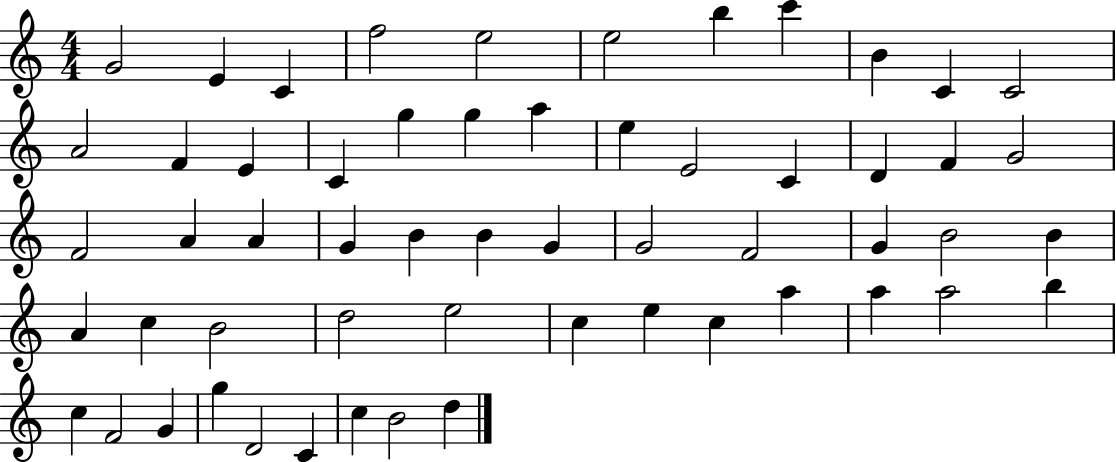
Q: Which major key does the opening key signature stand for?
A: C major